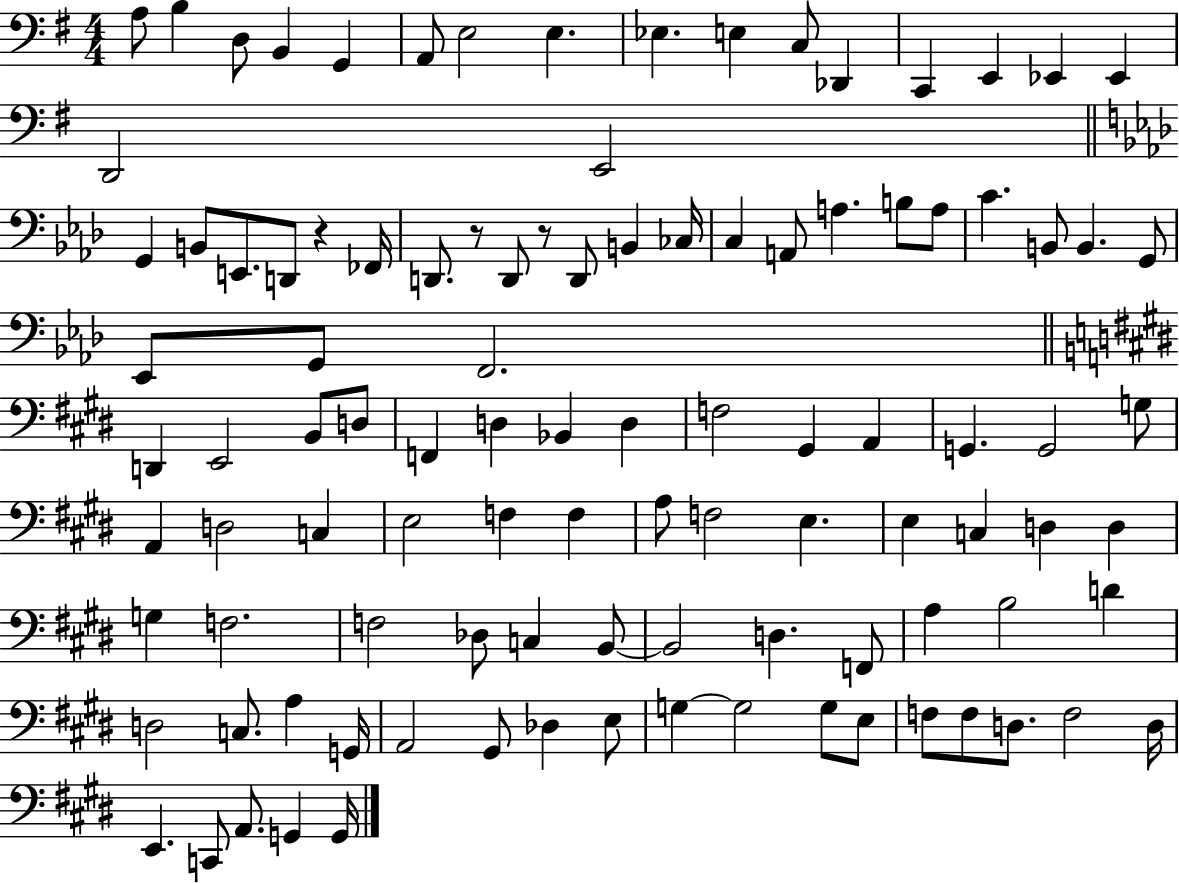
{
  \clef bass
  \numericTimeSignature
  \time 4/4
  \key g \major
  a8 b4 d8 b,4 g,4 | a,8 e2 e4. | ees4. e4 c8 des,4 | c,4 e,4 ees,4 ees,4 | \break d,2 e,2 | \bar "||" \break \key f \minor g,4 b,8 e,8. d,8 r4 fes,16 | d,8. r8 d,8 r8 d,8 b,4 ces16 | c4 a,8 a4. b8 a8 | c'4. b,8 b,4. g,8 | \break ees,8 g,8 f,2. | \bar "||" \break \key e \major d,4 e,2 b,8 d8 | f,4 d4 bes,4 d4 | f2 gis,4 a,4 | g,4. g,2 g8 | \break a,4 d2 c4 | e2 f4 f4 | a8 f2 e4. | e4 c4 d4 d4 | \break g4 f2. | f2 des8 c4 b,8~ | b,2 d4. f,8 | a4 b2 d'4 | \break d2 c8. a4 g,16 | a,2 gis,8 des4 e8 | g4~ g2 g8 e8 | f8 f8 d8. f2 d16 | \break e,4. c,8 a,8. g,4 g,16 | \bar "|."
}